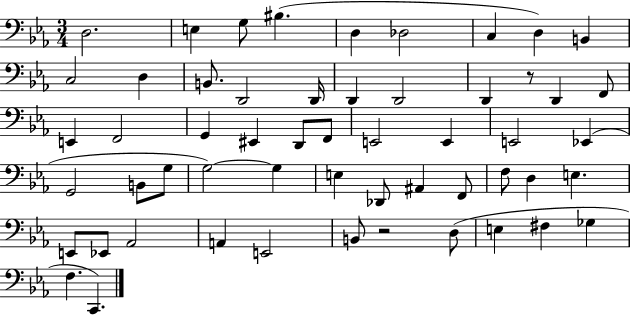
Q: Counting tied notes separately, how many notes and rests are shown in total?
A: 55